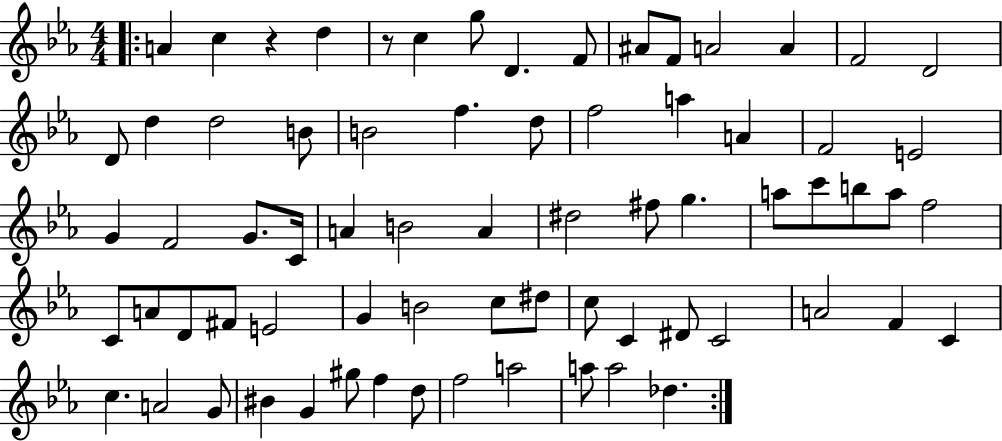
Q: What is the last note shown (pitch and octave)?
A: Db5